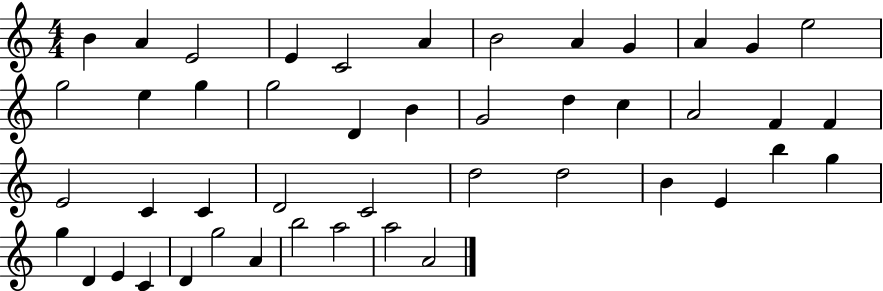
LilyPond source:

{
  \clef treble
  \numericTimeSignature
  \time 4/4
  \key c \major
  b'4 a'4 e'2 | e'4 c'2 a'4 | b'2 a'4 g'4 | a'4 g'4 e''2 | \break g''2 e''4 g''4 | g''2 d'4 b'4 | g'2 d''4 c''4 | a'2 f'4 f'4 | \break e'2 c'4 c'4 | d'2 c'2 | d''2 d''2 | b'4 e'4 b''4 g''4 | \break g''4 d'4 e'4 c'4 | d'4 g''2 a'4 | b''2 a''2 | a''2 a'2 | \break \bar "|."
}